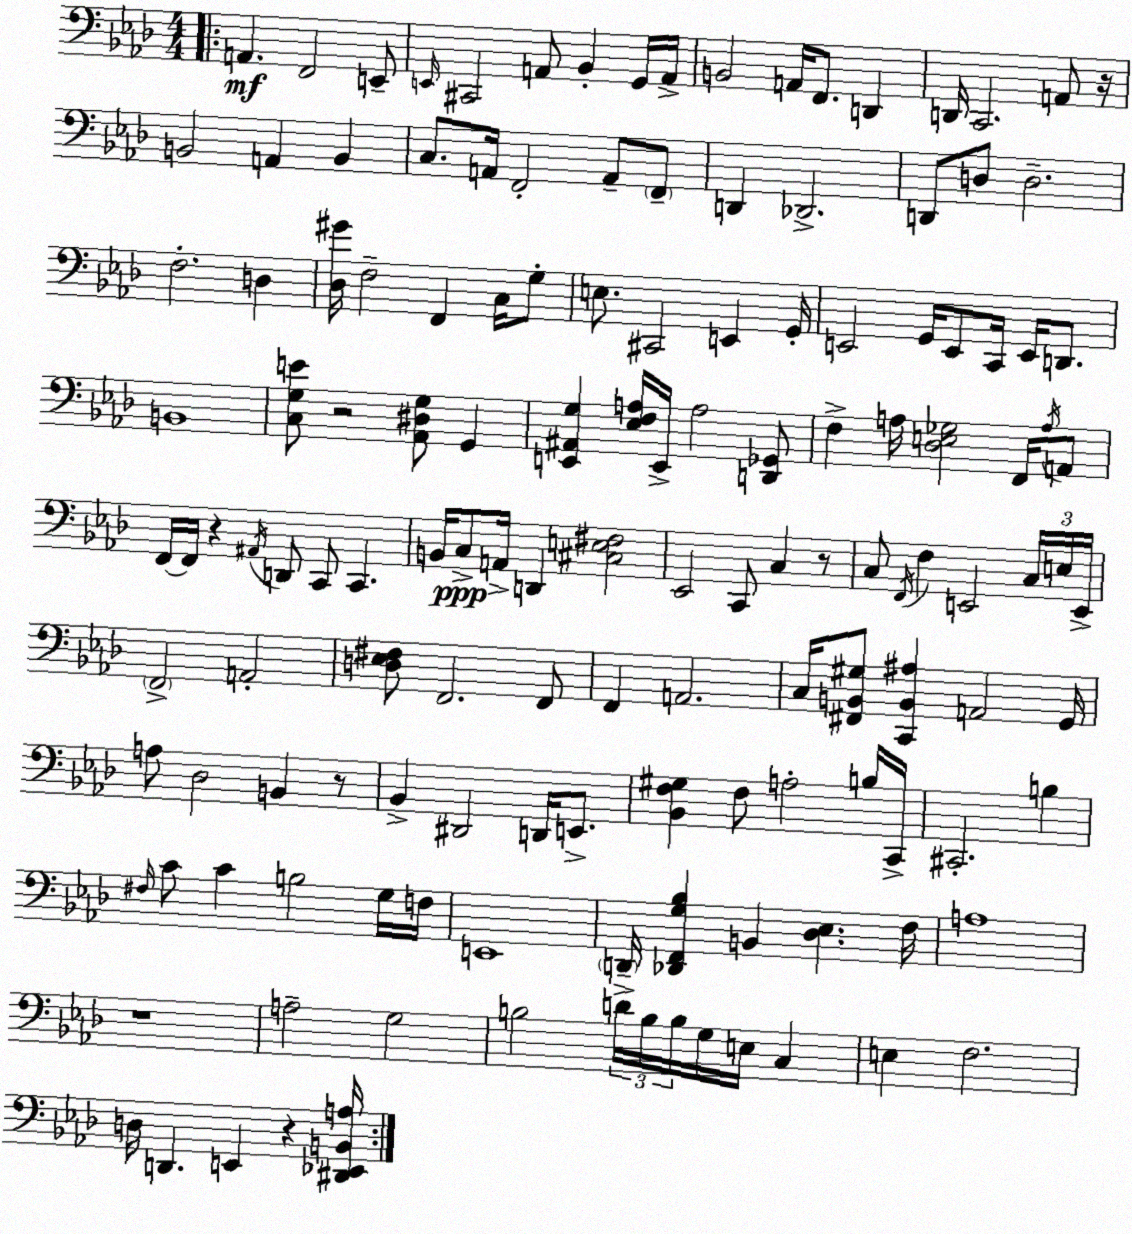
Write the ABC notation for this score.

X:1
T:
M:4/4
L:1/8
K:Fm clef=bass
|: !mf!=A,,3 F,,4 !tenuto!=E,, | {=E,,/2} ^C,,4 =A,, .B,,2 G,,/2 !accent!=A,,/2 | =B,,4 =A,,/2 F,,3/2 =D,,2 | =D,,/2 C,,6 =A,, z/2 |
=B,,4 =A,,2 =B,,2 | C,3/2 =A,,/2 .F,,4 !tenuto!=A,, !tenuto!F,, | =D,,2 !accent!_D,,6 | =D,, =D, !tenuto!=D,6 |
.F,6 =D,2 | [D,^G]/2 !tenuto!F,4 F,,2 C,/2 .=G, | =E,3/2 ^C,,4 =E,,2 .G,,/2 | =E,,4 G,,/2 =E,, C,,/2 =E,,/2 =D,,3/2 |
=B,,8 | [C,G,=E] z4 [A,,^D,G,] G,,2 | [=E,,^A,,G,]2 [_E,F,=A,]/2 !accent!=E,,/2 =A,4 [=D,,_G,,] | !accent!F,2 =A,/2 [D,=E,_G,]4 F,,/2 {/=A,/2} =A,, |
F,,/2- F,,/2 z2 {/^A,,/2} =D,, C,, C,,3 | =B,,/2 !ppp!!accent!C, !accent!=A,,/2 =D,,2 [^C,=E,^F,]4 | E,,4 C,, C,2 z | C, {/F,,/2} F,2 =E,,4 (3C,/2 =E,/2 !accent!=E,,/2 |
!accent!F,,4 .=A,,4 | [=D,E,^F,] =F,,6 =F,, | F,,2 =A,,6 | C,/2 [^F,,=B,,^G,] [C,,=B,,^A,]2 =A,,4 =G,,/2 |
=A, D,4 =B,,2 z | !accent!B,,2 ^D,,4 =D,,/2 !accent!=E,,3/2 | [B,,F,^G,]2 F, .=A,4 =B,/2 !accent!C,,/2 | .^C,,6 =B,2 |
{^F,/2} C C2 =B,4 G,/2 =F,/2 | =E,,8 | !tenuto!=D,,/2 [_D,,F,,G,B,]2 =B,,2 [_D,E,]3 F,/2 | =A,8 |
z8 | !tenuto!=A,4 G,4 | =B,4 (3!accent!=D/2 =B,/2 =B,/2 G,/2 =E,/2 C,2 | =E,2 F,6 |
=D,/2 =D,,3 =E,,2 z2 [^D,,_E,,=B,,=A,]/2 :|